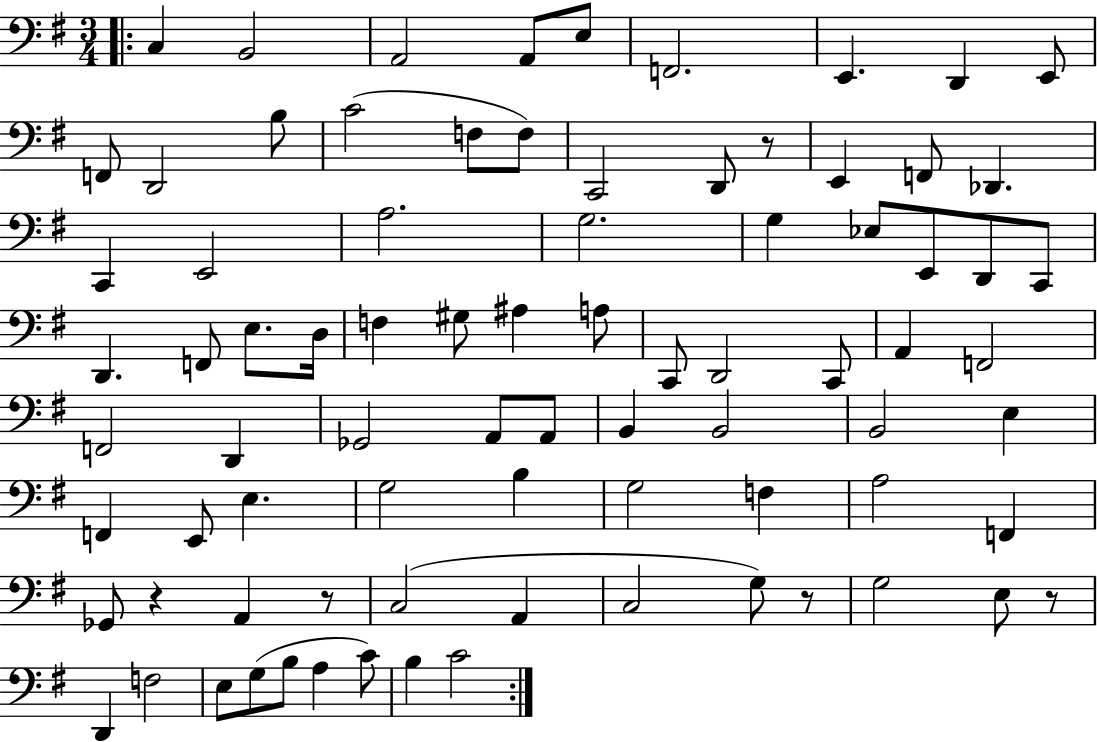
C3/q B2/h A2/h A2/e E3/e F2/h. E2/q. D2/q E2/e F2/e D2/h B3/e C4/h F3/e F3/e C2/h D2/e R/e E2/q F2/e Db2/q. C2/q E2/h A3/h. G3/h. G3/q Eb3/e E2/e D2/e C2/e D2/q. F2/e E3/e. D3/s F3/q G#3/e A#3/q A3/e C2/e D2/h C2/e A2/q F2/h F2/h D2/q Gb2/h A2/e A2/e B2/q B2/h B2/h E3/q F2/q E2/e E3/q. G3/h B3/q G3/h F3/q A3/h F2/q Gb2/e R/q A2/q R/e C3/h A2/q C3/h G3/e R/e G3/h E3/e R/e D2/q F3/h E3/e G3/e B3/e A3/q C4/e B3/q C4/h